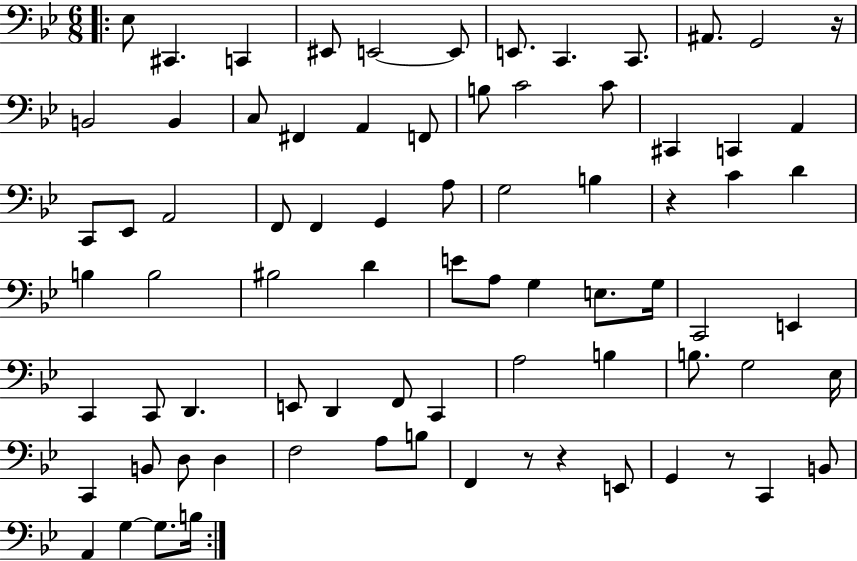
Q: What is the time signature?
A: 6/8